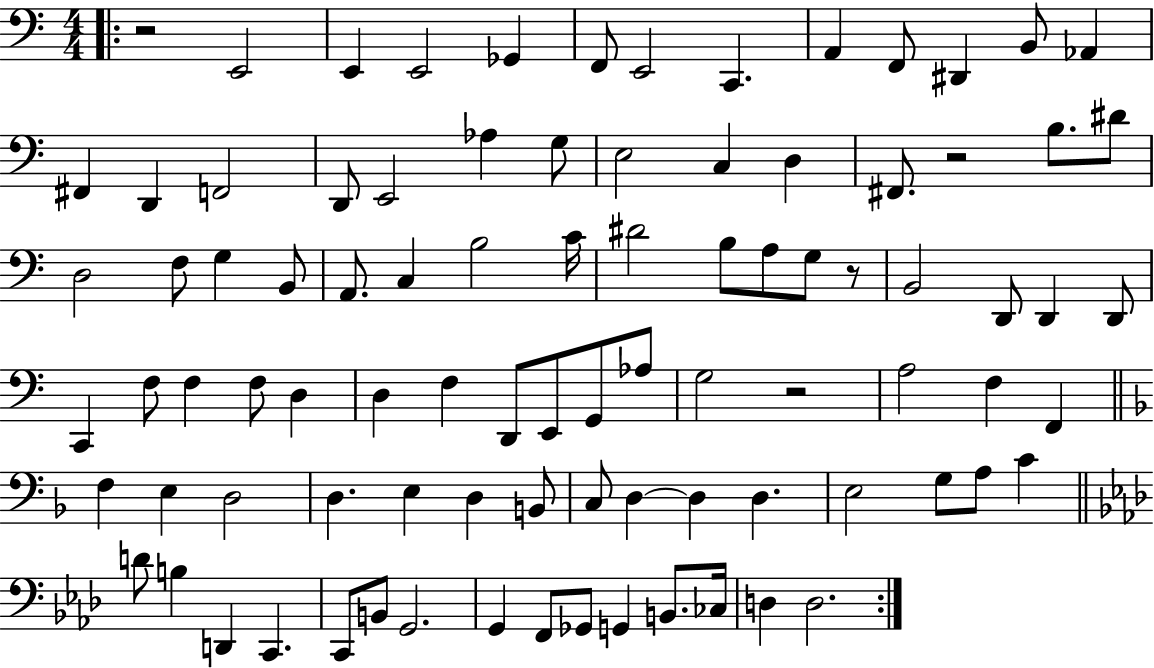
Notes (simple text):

R/h E2/h E2/q E2/h Gb2/q F2/e E2/h C2/q. A2/q F2/e D#2/q B2/e Ab2/q F#2/q D2/q F2/h D2/e E2/h Ab3/q G3/e E3/h C3/q D3/q F#2/e. R/h B3/e. D#4/e D3/h F3/e G3/q B2/e A2/e. C3/q B3/h C4/s D#4/h B3/e A3/e G3/e R/e B2/h D2/e D2/q D2/e C2/q F3/e F3/q F3/e D3/q D3/q F3/q D2/e E2/e G2/e Ab3/e G3/h R/h A3/h F3/q F2/q F3/q E3/q D3/h D3/q. E3/q D3/q B2/e C3/e D3/q D3/q D3/q. E3/h G3/e A3/e C4/q D4/e B3/q D2/q C2/q. C2/e B2/e G2/h. G2/q F2/e Gb2/e G2/q B2/e. Cb3/s D3/q D3/h.